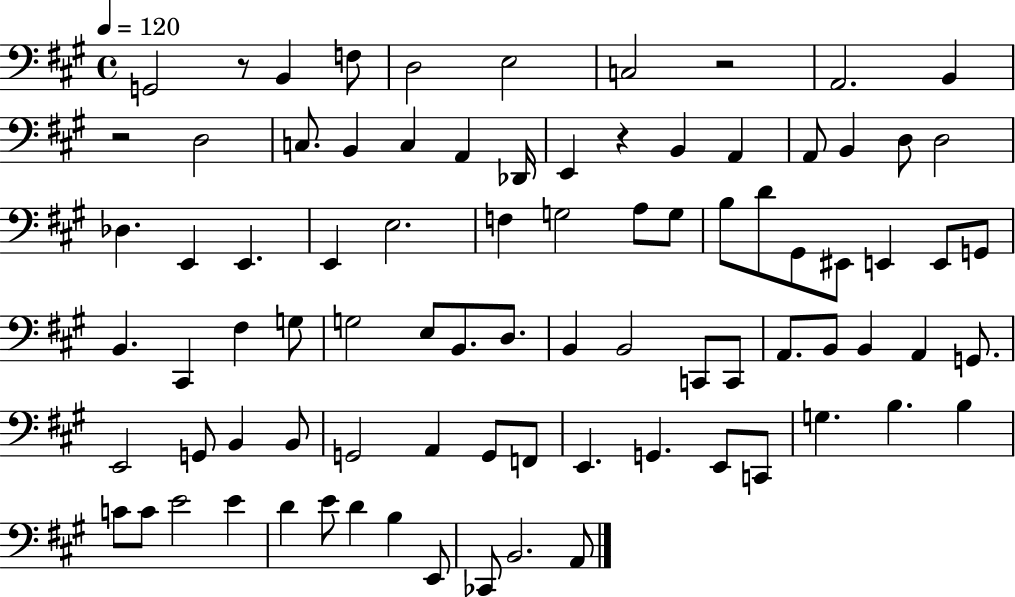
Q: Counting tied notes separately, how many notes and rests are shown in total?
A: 85